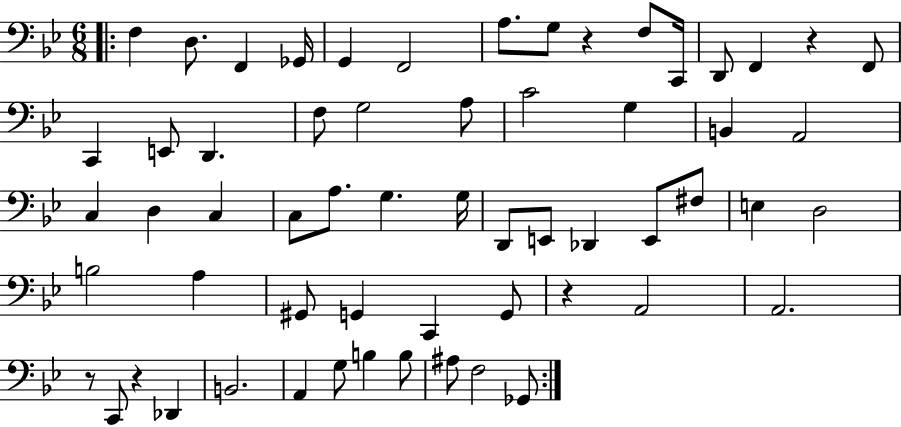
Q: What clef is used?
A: bass